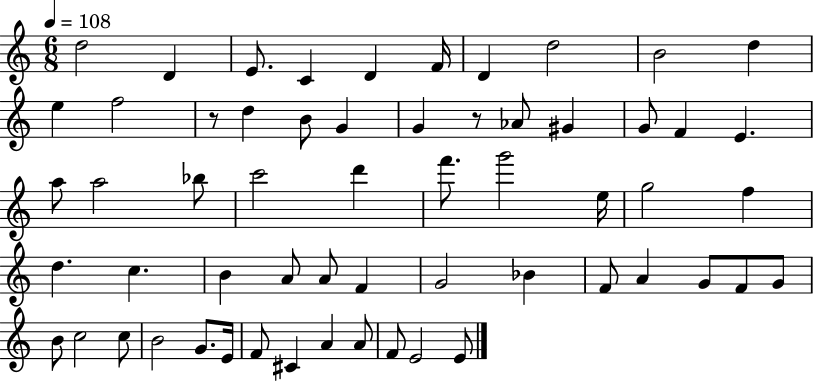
{
  \clef treble
  \numericTimeSignature
  \time 6/8
  \key c \major
  \tempo 4 = 108
  d''2 d'4 | e'8. c'4 d'4 f'16 | d'4 d''2 | b'2 d''4 | \break e''4 f''2 | r8 d''4 b'8 g'4 | g'4 r8 aes'8 gis'4 | g'8 f'4 e'4. | \break a''8 a''2 bes''8 | c'''2 d'''4 | f'''8. g'''2 e''16 | g''2 f''4 | \break d''4. c''4. | b'4 a'8 a'8 f'4 | g'2 bes'4 | f'8 a'4 g'8 f'8 g'8 | \break b'8 c''2 c''8 | b'2 g'8. e'16 | f'8 cis'4 a'4 a'8 | f'8 e'2 e'8 | \break \bar "|."
}